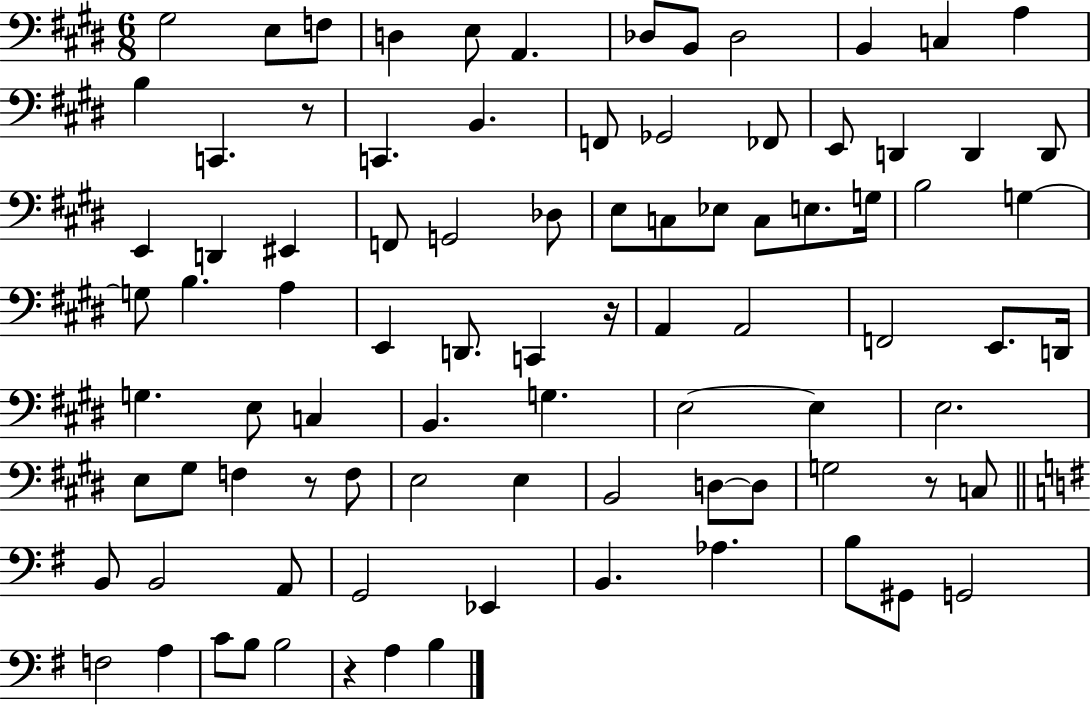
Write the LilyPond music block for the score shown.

{
  \clef bass
  \numericTimeSignature
  \time 6/8
  \key e \major
  gis2 e8 f8 | d4 e8 a,4. | des8 b,8 des2 | b,4 c4 a4 | \break b4 c,4. r8 | c,4. b,4. | f,8 ges,2 fes,8 | e,8 d,4 d,4 d,8 | \break e,4 d,4 eis,4 | f,8 g,2 des8 | e8 c8 ees8 c8 e8. g16 | b2 g4~ | \break g8 b4. a4 | e,4 d,8. c,4 r16 | a,4 a,2 | f,2 e,8. d,16 | \break g4. e8 c4 | b,4. g4. | e2~ e4 | e2. | \break e8 gis8 f4 r8 f8 | e2 e4 | b,2 d8~ d8 | g2 r8 c8 | \break \bar "||" \break \key g \major b,8 b,2 a,8 | g,2 ees,4 | b,4. aes4. | b8 gis,8 g,2 | \break f2 a4 | c'8 b8 b2 | r4 a4 b4 | \bar "|."
}